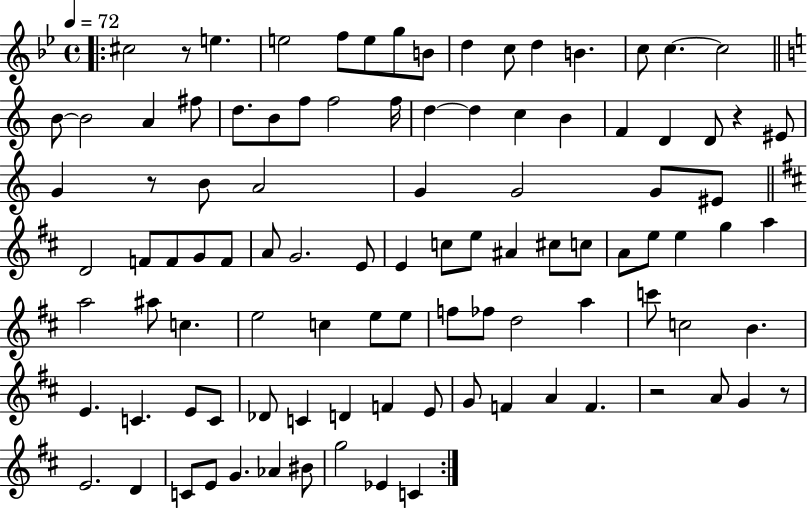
X:1
T:
M:C
L:1/8
Q:1/4=72
K:Bb
|: ^c4 z =e3 | =e4 f =e g =B | d2 c d2 =B3 | c c3- c4 ||
K:C
B- B4 A2 ^f | d3/2 B f f4 f/2 | d2- d2 c2 B2 | F2 D2 D z2 ^E |
G2 z B A4 | G2 G4 G ^E ||
K:D
D4 =F =F G =F | A G6 E | E2 =c e ^A2 ^c =c | A e e2 g2 a2 |
a4 ^a =c3 | e4 =c2 e e | =f _f d4 a2 | =c' =c4 B3 |
E3 =C3 E =C | _D =C2 =D2 =F2 E | G =F2 A2 =F3 | z4 A G2 z |
E6 D2 | =C E G3 _A2 ^B | g4 _E2 =C2 :|